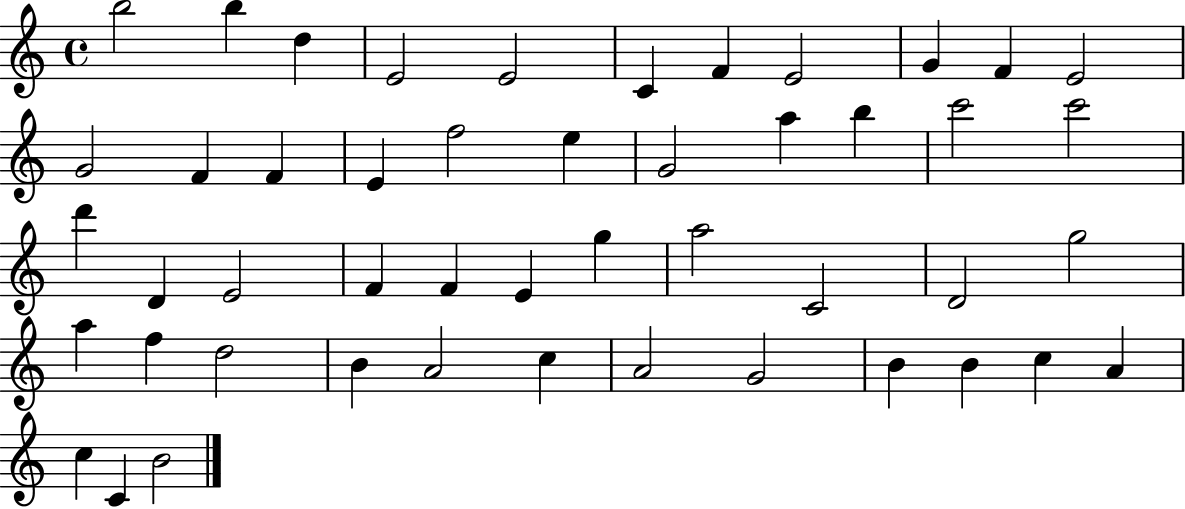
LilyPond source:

{
  \clef treble
  \time 4/4
  \defaultTimeSignature
  \key c \major
  b''2 b''4 d''4 | e'2 e'2 | c'4 f'4 e'2 | g'4 f'4 e'2 | \break g'2 f'4 f'4 | e'4 f''2 e''4 | g'2 a''4 b''4 | c'''2 c'''2 | \break d'''4 d'4 e'2 | f'4 f'4 e'4 g''4 | a''2 c'2 | d'2 g''2 | \break a''4 f''4 d''2 | b'4 a'2 c''4 | a'2 g'2 | b'4 b'4 c''4 a'4 | \break c''4 c'4 b'2 | \bar "|."
}